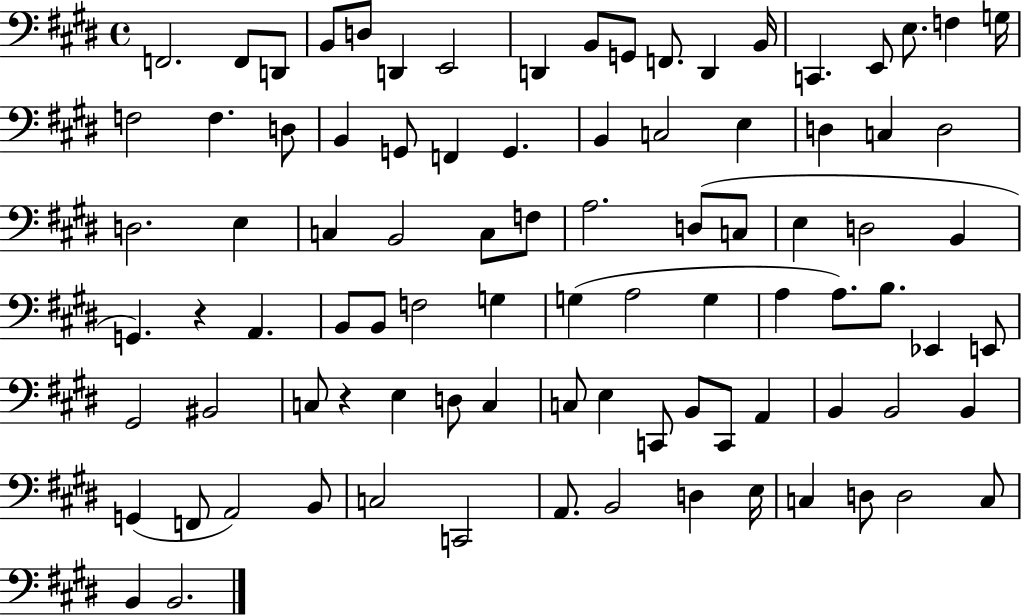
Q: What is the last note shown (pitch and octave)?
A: B2